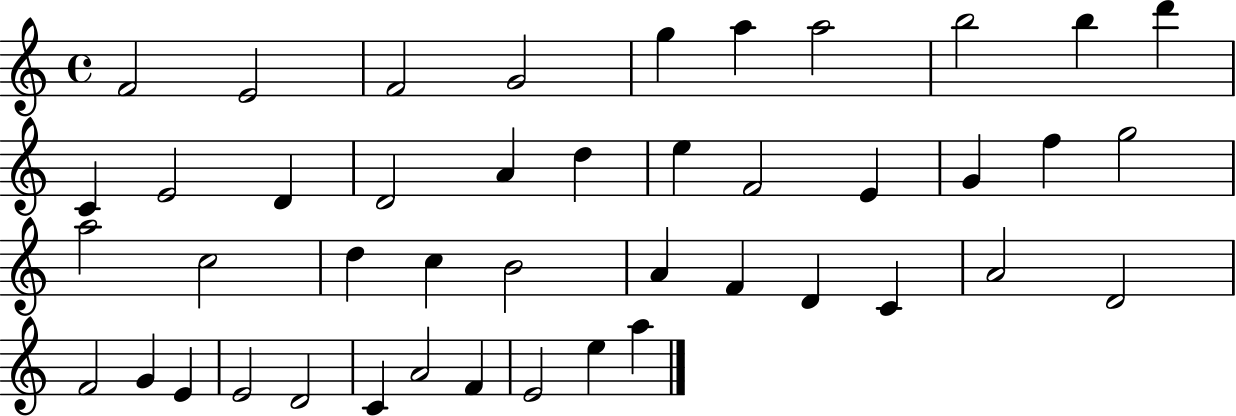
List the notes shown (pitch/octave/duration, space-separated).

F4/h E4/h F4/h G4/h G5/q A5/q A5/h B5/h B5/q D6/q C4/q E4/h D4/q D4/h A4/q D5/q E5/q F4/h E4/q G4/q F5/q G5/h A5/h C5/h D5/q C5/q B4/h A4/q F4/q D4/q C4/q A4/h D4/h F4/h G4/q E4/q E4/h D4/h C4/q A4/h F4/q E4/h E5/q A5/q